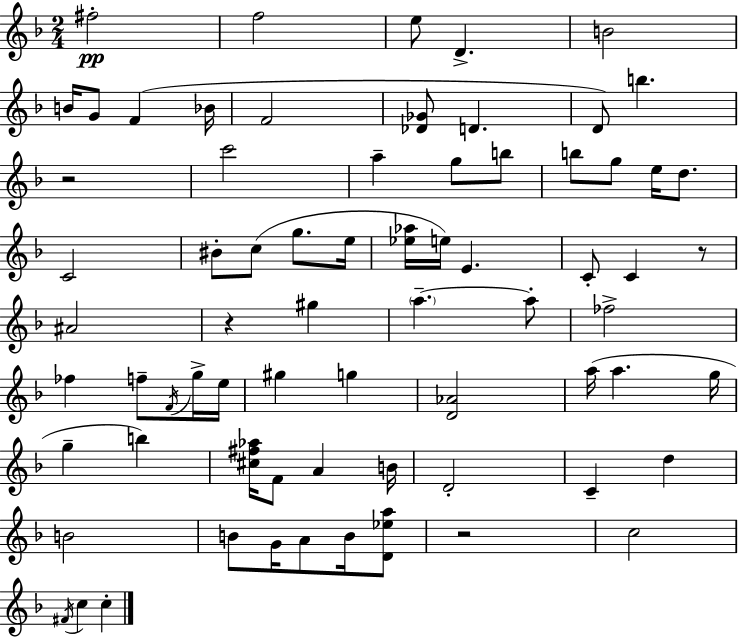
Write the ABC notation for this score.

X:1
T:
M:2/4
L:1/8
K:Dm
!pp!.^f4 | f4 | e !accent!D3 | =B4 |
=B/2 G (F2 _B/2 | F4 | [_D_G] =D3 | D) =b3 |
z4 | c'4 | !tenuto!a2 g =b | =b g e/2 d3/2 |
C4 | .^B (c g3/2 e/2 | [_e_a]/2 =e/2) =E3 | .C C2 z |
^A4 | z2 ^g2 | !tenuto!a3- .a | !accent!_f4 |
_f2 !tenuto!=f {/=F/2} !accent!g/2 e/2 | ^g2 =g2 | [D_A]4 | (a/2 a3 g/2 |
!tenuto!g2 =b2) | [^c^f_a]/2 =F =A2 =B/2 | .D4 | !tenuto!C2 d2 |
=B4 | =B G/2 A =B/2 [D_ea] | z4 | c4 |
{/^F/2} c2 .c2 |]